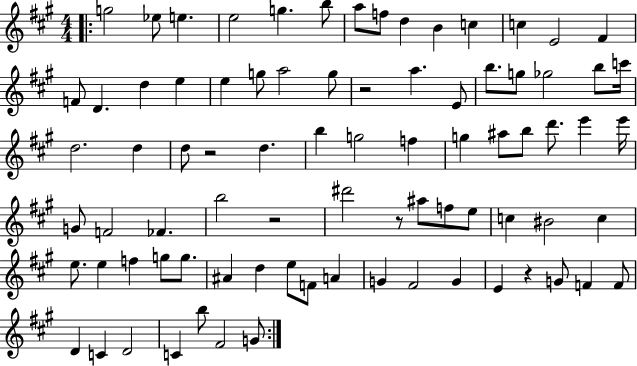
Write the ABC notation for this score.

X:1
T:
M:4/4
L:1/8
K:A
|: =g4 _e =e3 | e4 =g3 b | a =f d2 B2 =c2 | =c2 E4 F2 |
=F D3 d2 e2 | e2 =g a4 =g | z4 a3 E | b3/2 =g _g4 b =c'/2 |
d6 d2 | d z4 d3 | b2 =g4 =f2 | =g2 ^a b d'3/2 e'2 e'/2 |
=G =F4 _F3 | b4 z4 | ^d'4 z ^a =f e | =c2 ^B4 =c2 |
e3/2 e2 =f2 =g =g3/2 | ^A2 d2 e =F =A2 | =G2 F4 =G2 | E2 z2 =G =F2 =F |
D2 =C2 D4 | =C2 b F4 =G :|